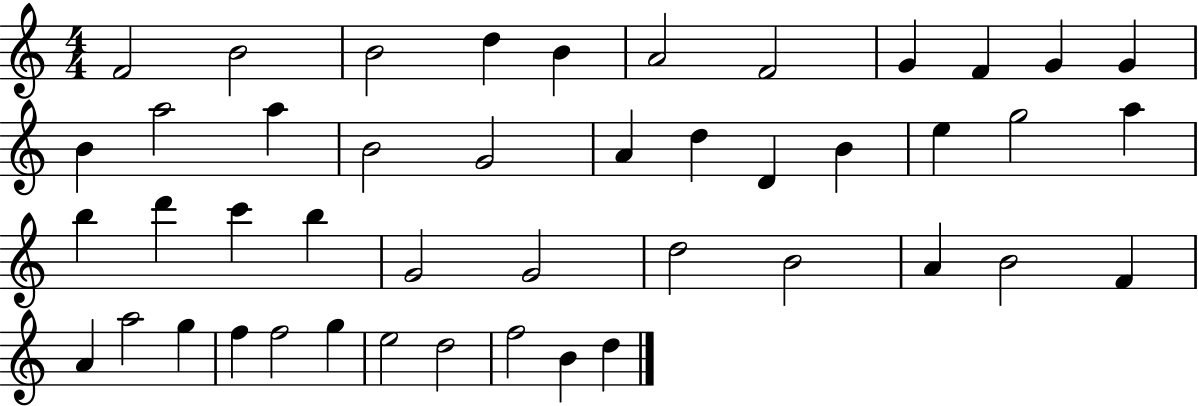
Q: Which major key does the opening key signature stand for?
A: C major